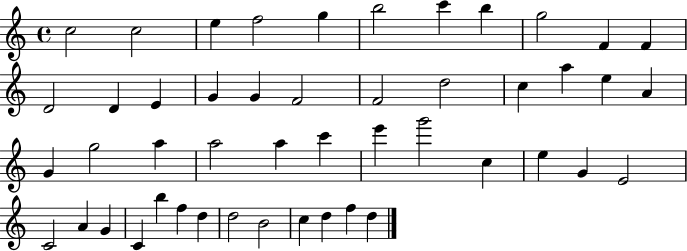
X:1
T:
M:C
L:1/8
K:C
c4 c4 | e2 f4 g2 | b4 c'2 b2 | g4 F2 F2 |
D4 D2 E2 | G2 G2 F4 | F4 d4 | c2 a2 e2 A2 |
G2 g4 a2 | a4 a2 c'2 | e'2 g'4 c2 | e2 G2 E4 |
C4 A2 G2 | C2 b2 f2 d2 | d4 B4 | c2 d2 f2 d2 |]